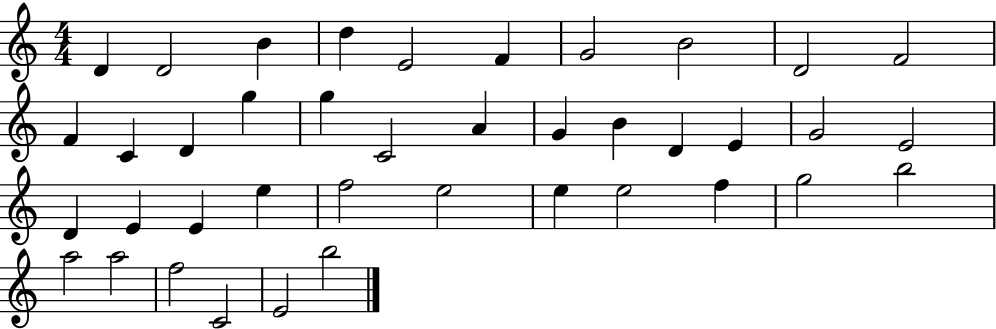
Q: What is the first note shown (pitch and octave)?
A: D4